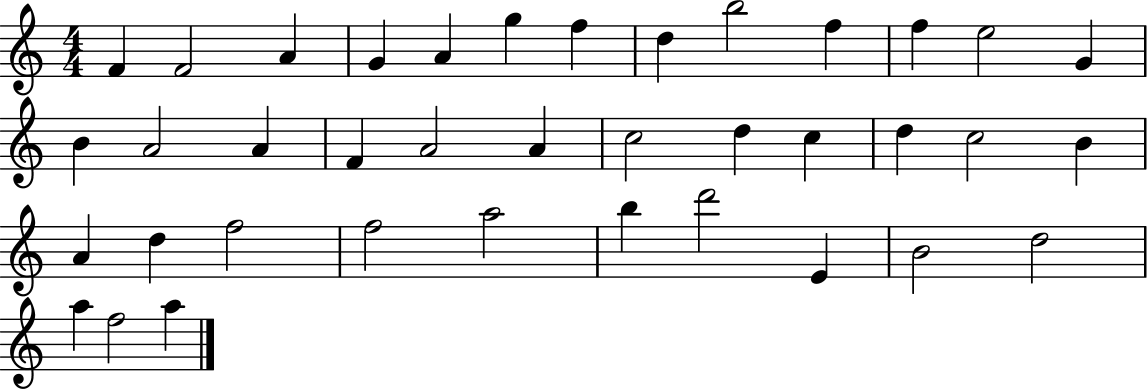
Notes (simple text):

F4/q F4/h A4/q G4/q A4/q G5/q F5/q D5/q B5/h F5/q F5/q E5/h G4/q B4/q A4/h A4/q F4/q A4/h A4/q C5/h D5/q C5/q D5/q C5/h B4/q A4/q D5/q F5/h F5/h A5/h B5/q D6/h E4/q B4/h D5/h A5/q F5/h A5/q